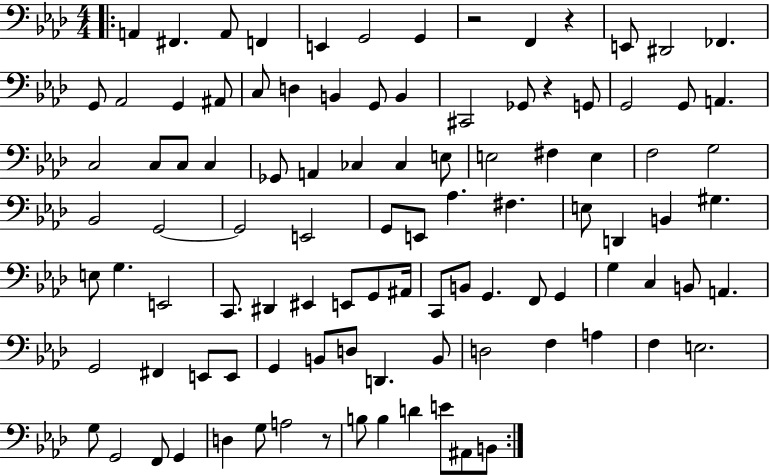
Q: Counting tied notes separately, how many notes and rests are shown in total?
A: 101